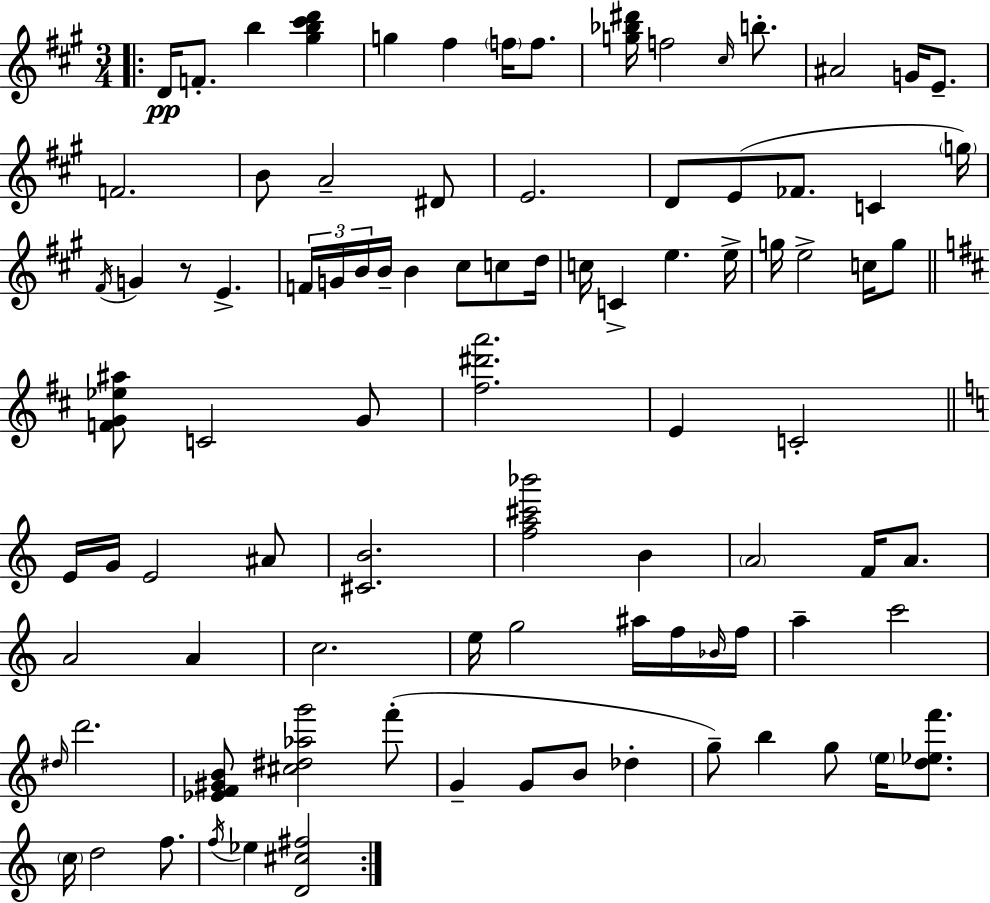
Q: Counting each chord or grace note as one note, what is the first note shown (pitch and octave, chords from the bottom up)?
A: D4